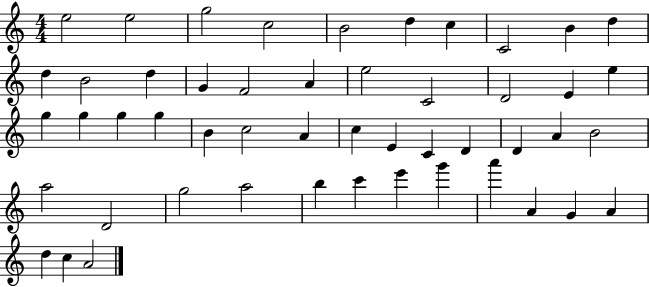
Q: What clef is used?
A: treble